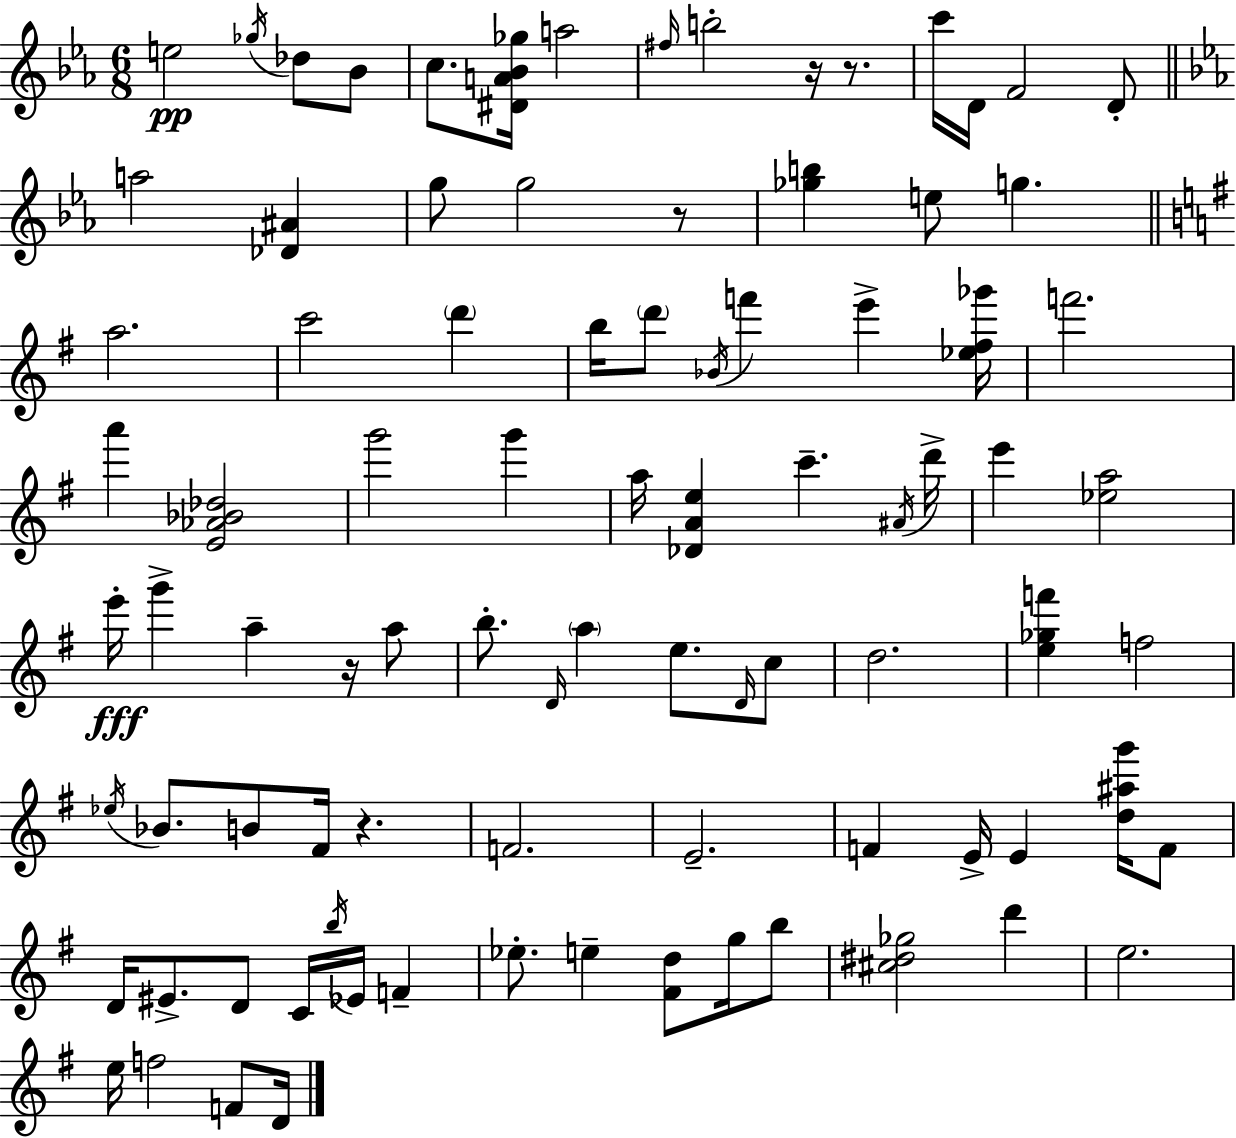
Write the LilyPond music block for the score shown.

{
  \clef treble
  \numericTimeSignature
  \time 6/8
  \key c \minor
  e''2\pp \acciaccatura { ges''16 } des''8 bes'8 | c''8. <dis' a' bes' ges''>16 a''2 | \grace { fis''16 } b''2-. r16 r8. | c'''16 d'16 f'2 d'8-. | \break \bar "||" \break \key c \minor a''2 <des' ais'>4 | g''8 g''2 r8 | <ges'' b''>4 e''8 g''4. | \bar "||" \break \key e \minor a''2. | c'''2 \parenthesize d'''4 | b''16 \parenthesize d'''8 \acciaccatura { bes'16 } f'''4 e'''4-> <ees'' fis'' ges'''>16 | f'''2. | \break a'''4 <e' aes' bes' des''>2 | g'''2 g'''4 | a''16 <des' a' e''>4 c'''4.-- \acciaccatura { ais'16 } d'''16-> | e'''4 <ees'' a''>2 | \break e'''16-.\fff g'''4-> a''4-- r16 a''8 | b''8.-. \grace { d'16 } \parenthesize a''4 e''8. \grace { d'16 } c''8 | d''2. | <e'' ges'' f'''>4 f''2 | \break \acciaccatura { ees''16 } bes'8. b'8 fis'16 r4. | f'2. | e'2.-- | f'4 e'16-> e'4 <d'' ais'' g'''>16 f'8 | \break d'16 eis'8.-> d'8 c'16 \acciaccatura { b''16 } ees'16 f'4-- | ees''8.-. e''4-- <fis' d''>8 g''16 b''8 | <cis'' dis'' ges''>2 d'''4 | e''2. | \break e''16 f''2 f'8 d'16 | \bar "|."
}